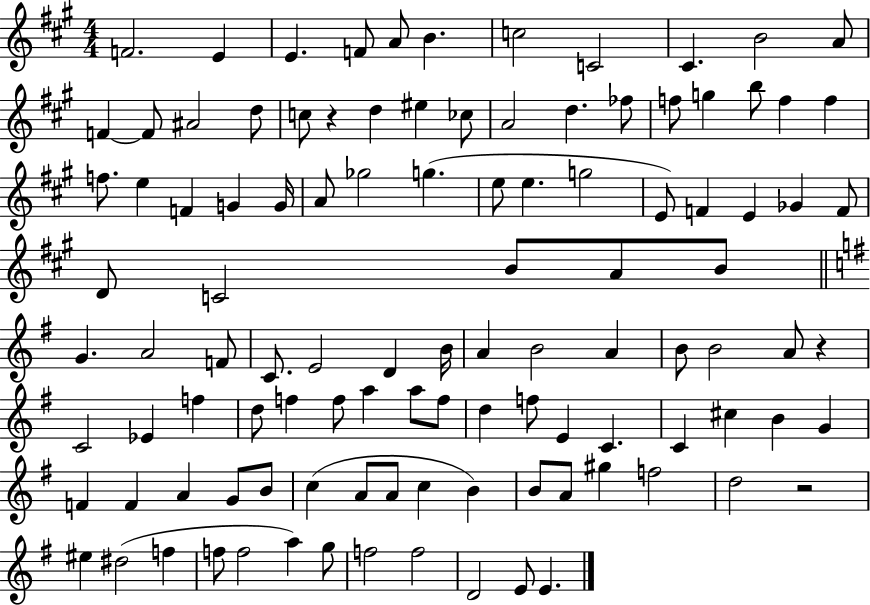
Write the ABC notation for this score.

X:1
T:
M:4/4
L:1/8
K:A
=F6 E2 | E3 =F A B3 | =c4 =C4 | C3 B4 A |
=F2- =F ^A4 d | =c z2 d2 ^e2 _c | A4 d3 _f | =f =g2 b =f2 =f2 |
=f3/2 e2 =F2 =G2 =G/2 | A _g4 (=g3 | e e3 =g4 | E) =F2 E2 _G2 =F |
D =C4 B A B ||
K:G
G3 A4 =F | C3/2 E4 D2 B/2 | A2 B4 A2 | B B4 A z2 |
C4 _E2 =f2 | d =f2 =f a2 a =f | d2 =f E2 C3 | C2 ^c2 B2 G2 |
=F2 =F2 A2 G B | (c2 A A c2 B2) | B A ^g2 =f4 | d4 z4 |
^e2 (^d4 =f2 | =f =f4 a2) g | =f4 =f4 | D4 E E3 |]